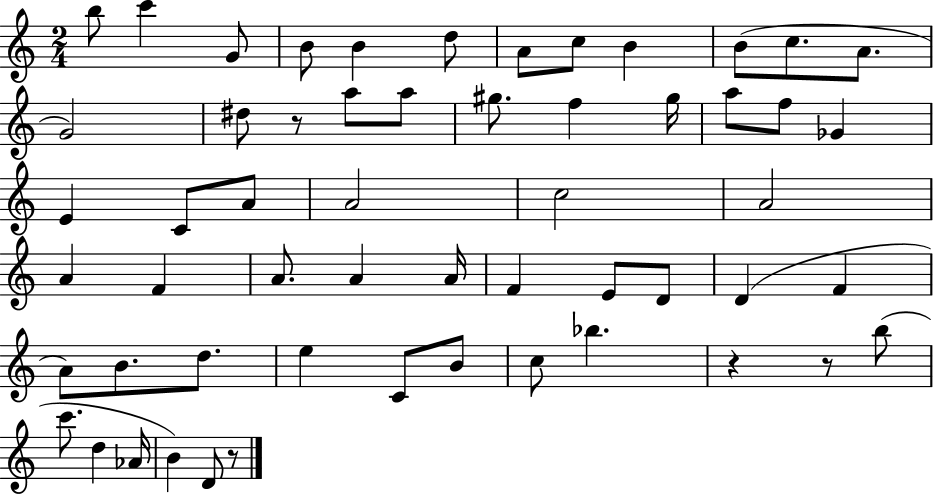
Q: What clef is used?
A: treble